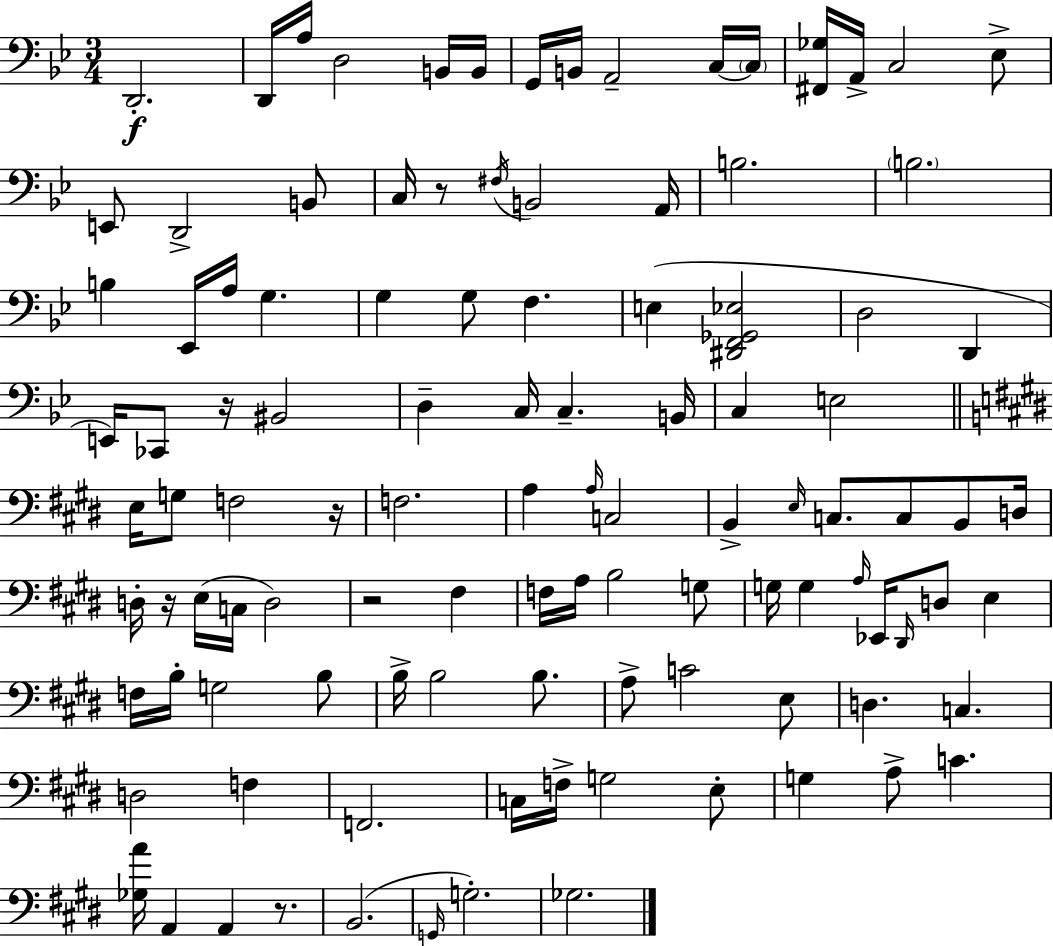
{
  \clef bass
  \numericTimeSignature
  \time 3/4
  \key bes \major
  d,2.-.\f | d,16 a16 d2 b,16 b,16 | g,16 b,16 a,2-- c16~ \parenthesize c16 | <fis, ges>16 a,16-> c2 ees8-> | \break e,8 d,2-> b,8 | c16 r8 \acciaccatura { fis16 } b,2 a,16 | b2. | \parenthesize b2. | \break b4 ees,16 a16 g4. | g4 g8 f4. | e4( <dis, f, ges, ees>2 | d2 d,4 | \break e,16) ces,8 r16 bis,2 | d4-- c16 c4.-- b,16 | c4 e2 | \bar "||" \break \key e \major e16 g8 f2 r16 | f2. | a4 \grace { a16 } c2 | b,4-> \grace { e16 } c8. c8 b,8 d16 | \break d16-. r16 e16( c16 d2) | r2 fis4 | f16 a16 b2 g8 | g16 g4 \grace { a16 } ees,16 \grace { dis,16 } d8 e4 | \break f16 b16-. g2 b8 | b16-> b2 b8. | a8-> c'2 e8 | d4. c4. | \break d2 f4 | f,2. | c16 f16-> g2 e8-. | g4 a8-> c'4. | \break <ges a'>16 a,4 a,4 r8. | b,2.( | \grace { g,16 } g2.-.) | ges2. | \break \bar "|."
}